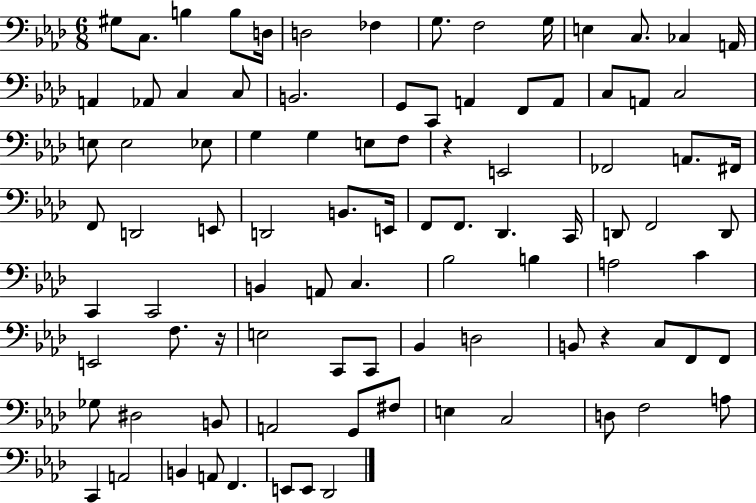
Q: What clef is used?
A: bass